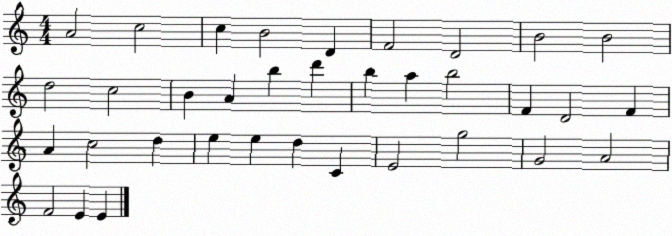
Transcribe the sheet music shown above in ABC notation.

X:1
T:
M:4/4
L:1/8
K:C
A4 c4 | c2 B4 D2 | F4 D4 | B4 B4 |
d4 c4 | B2 A2 b2 d'2 | b2 a2 b4 | F2 D4 F2 |
A2 c4 d2 | e2 e2 d2 C2 | E4 g4 | G4 A4 |
F4 E2 E2 |]